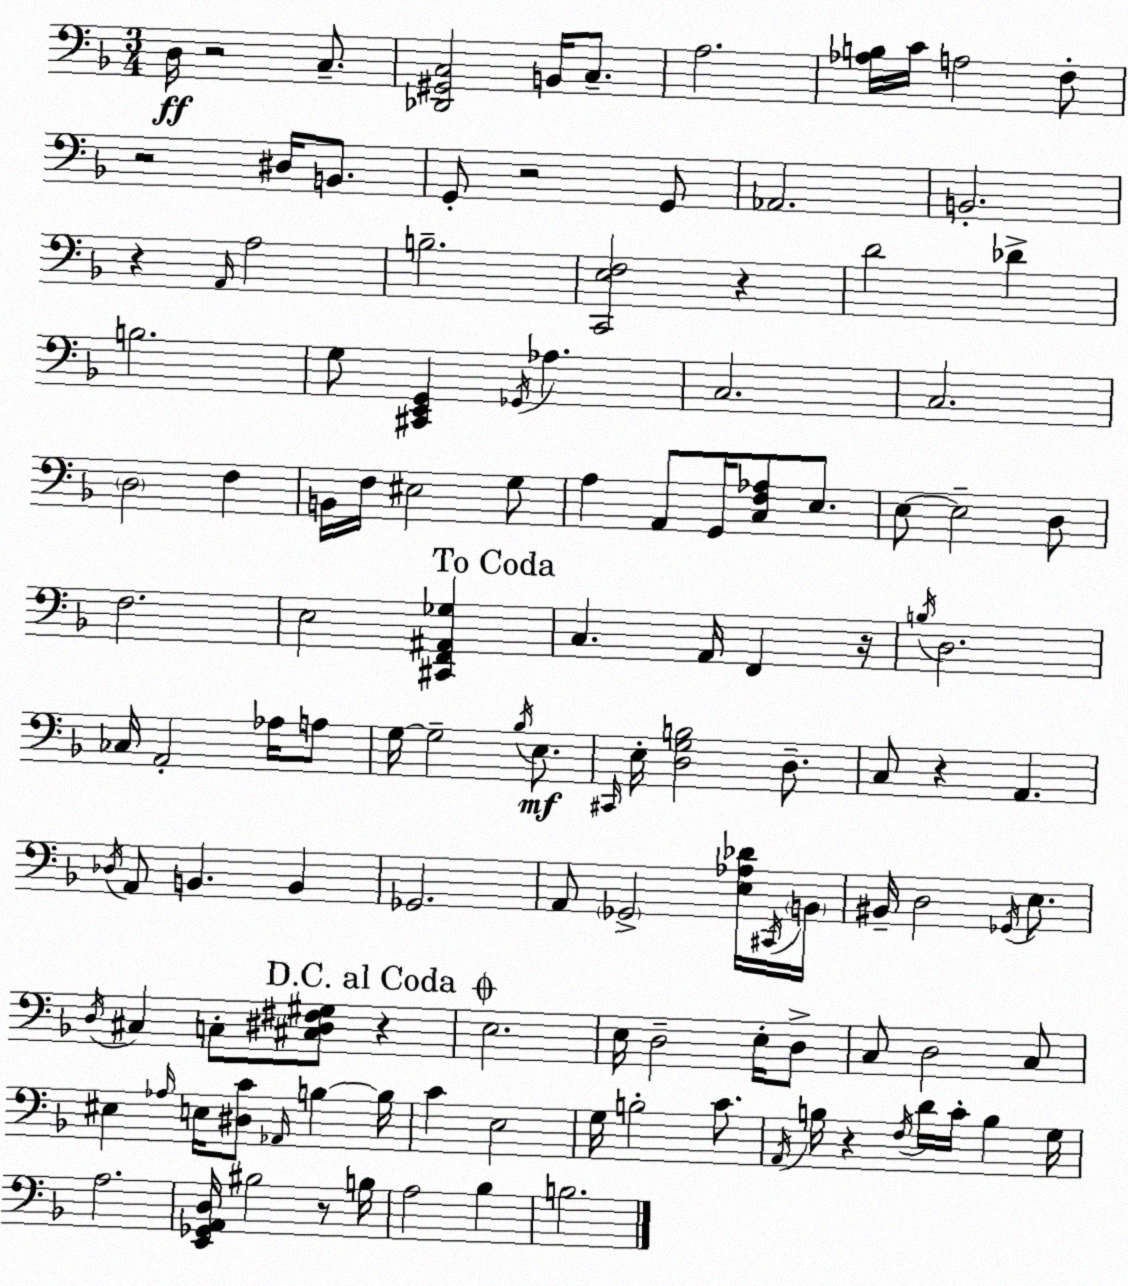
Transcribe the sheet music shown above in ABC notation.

X:1
T:
M:3/4
L:1/8
K:F clef=bass
!ff!D,/2 z4 !tenuto!C,3/2 | [_D,,^G,,C,]4 =B,,/2 !tenuto!C,3/2 | A,6 | [_A,=B,]/2 C/2 =A,4 .F, |
z4 ^D,/2 =B,,3/2 | .G,, z4 G,, | _A,,6 | .=B,,6 |
z2 {A,,/2} A,4 | !tenuto!=B,6 | [C,,E,F,]4 z2 | D4 !accent!_D2 |
=B,6 | G, [^C,,E,,G,,]2 {/_G,,/2} _A,3 | C,6 | C,6 |
D,4 F,2 | =B,,/2 F,/2 ^E,4 G, | A,2 A,, G,,/2 [C,F,_A,] E,3/2 | E,- !tenuto!E,4 D, |
F,6 | E,4 [^C,,F,,^A,,_G,]2 "^To Coda"| C,3 A,,/2 F,,2 z/2 | {/=B,/2} D,6 |
_C,/2 .A,,4 _A,/2 =A, | G,/2- !tenuto!G,4 {/B,/2} !mf!E,3/2 | {^C,,/2} .E,/2 [D,G,=B,]4 !tenuto!D,3/2 | C, z2 A,,3 |
{/_D,/2} A,, =B,,3 =B,,2 | _G,,6 | A,, !accent!_G,,4 [E,_A,_D]/2 {/^C,,/2} =B,,/2 | !tenuto!^B,,/2 D,4 {/_G,,/2} E,3/2 |
{/D,/2} ^C,2 .=C, [^C,^D,^F,^G,] z2 "^D.C. al Coda"| !coda!E,6 | E,/2 !tenuto!D,4 .E,/2 !accent!D, | C, D,4 C, |
^E,2 {_A,/2} =E,/2 [^D,C] {_A,,/2} =B,2- =B,/2 | C2 E,4 | G,/2 .=B,4 C3/2 | {/A,,/2} =B,/2 z2 {/F,/2} D/2 .C/2 =B,2 G,/2 |
A,6 | [E,,_G,,A,,D,]/2 ^B,4 z =B,/2 | A,4 B,2 | =B,6 |]